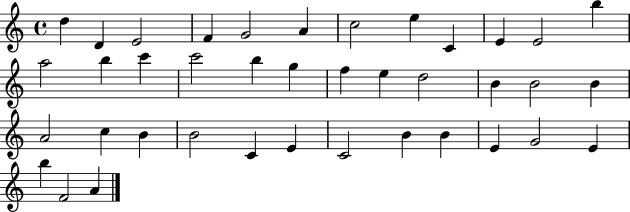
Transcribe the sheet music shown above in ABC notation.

X:1
T:
M:C
L:1/8
K:C
d2 D2 E4 | F2 G4 A2 | c4 e2 C2 | E2 E4 b2 |
a4 b2 c'2 | c'4 b2 g2 | f2 e2 d4 | B2 B4 B2 |
A4 c2 B2 | B4 C2 E2 | C4 B2 B2 | E2 G4 E2 |
b2 F4 A2 |]